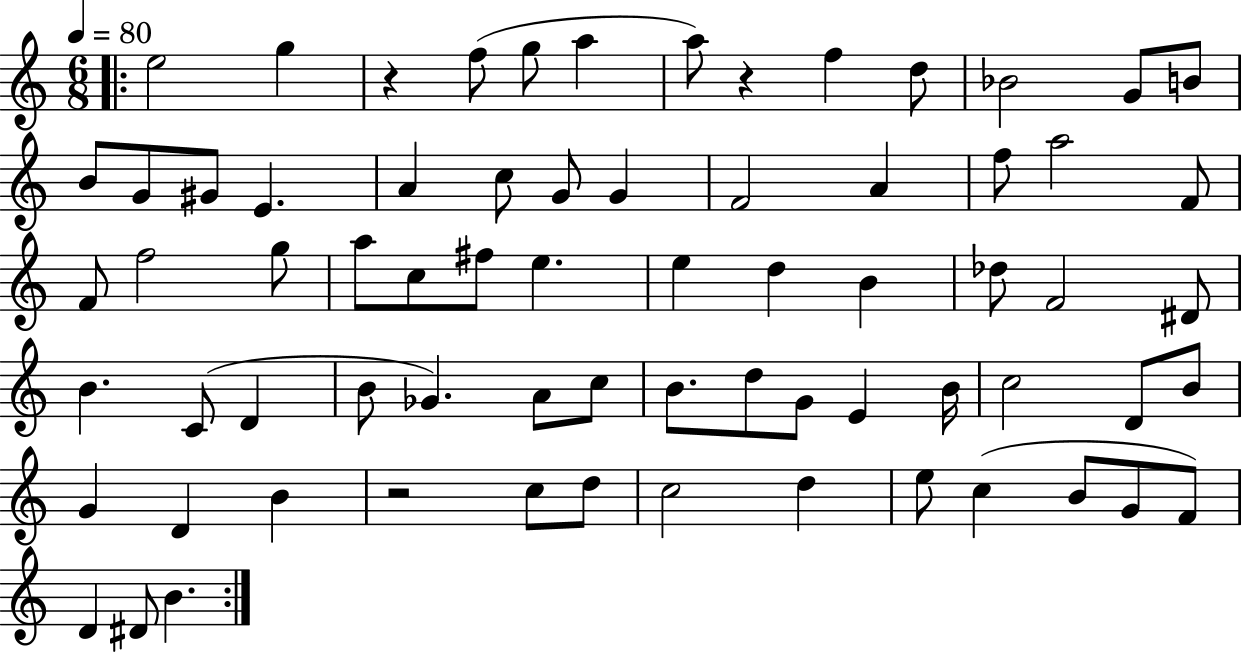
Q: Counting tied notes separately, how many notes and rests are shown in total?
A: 70